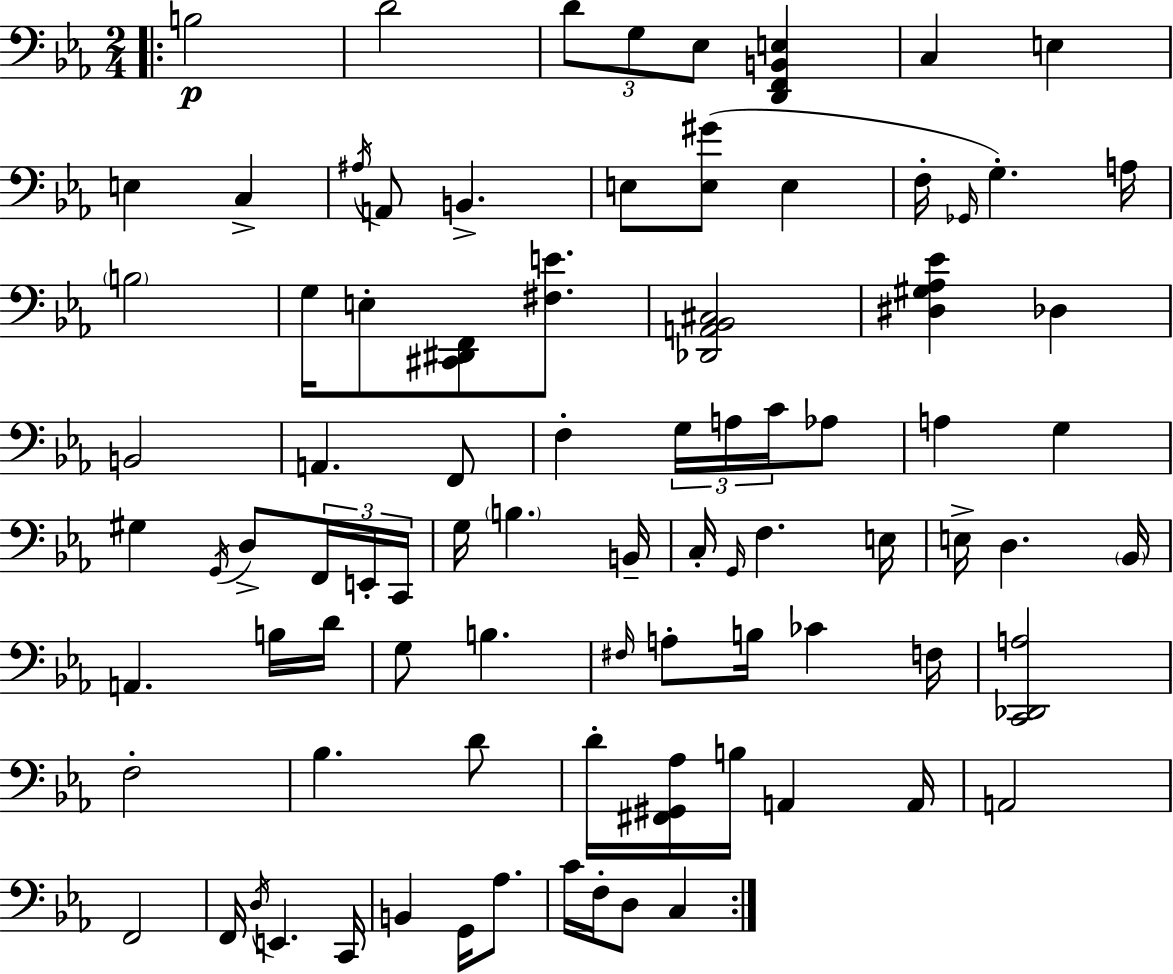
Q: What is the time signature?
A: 2/4